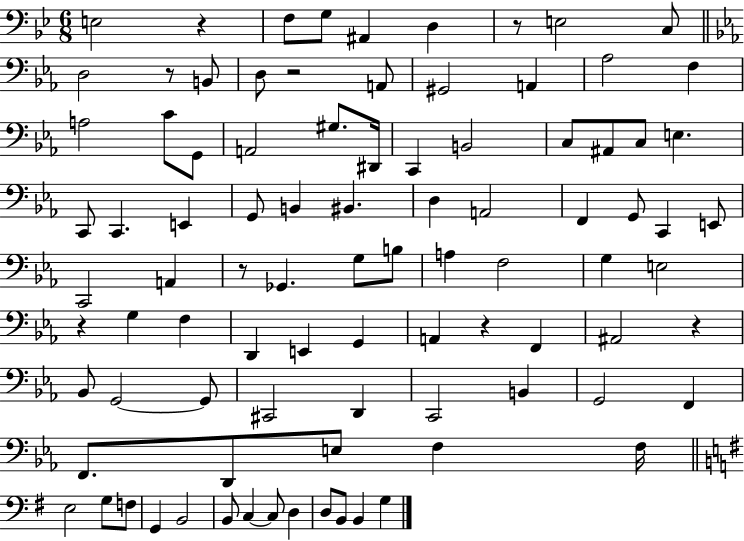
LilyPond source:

{
  \clef bass
  \numericTimeSignature
  \time 6/8
  \key bes \major
  e2 r4 | f8 g8 ais,4 d4 | r8 e2 c8 | \bar "||" \break \key ees \major d2 r8 b,8 | d8 r2 a,8 | gis,2 a,4 | aes2 f4 | \break a2 c'8 g,8 | a,2 gis8. dis,16 | c,4 b,2 | c8 ais,8 c8 e4. | \break c,8 c,4. e,4 | g,8 b,4 bis,4. | d4 a,2 | f,4 g,8 c,4 e,8 | \break c,2 a,4 | r8 ges,4. g8 b8 | a4 f2 | g4 e2 | \break r4 g4 f4 | d,4 e,4 g,4 | a,4 r4 f,4 | ais,2 r4 | \break bes,8 g,2~ g,8 | cis,2 d,4 | c,2 b,4 | g,2 f,4 | \break f,8. d,8 e8 f4 f16 | \bar "||" \break \key g \major e2 g8 f8 | g,4 b,2 | b,8 c4~ c8 d4 | d8 b,8 b,4 g4 | \break \bar "|."
}